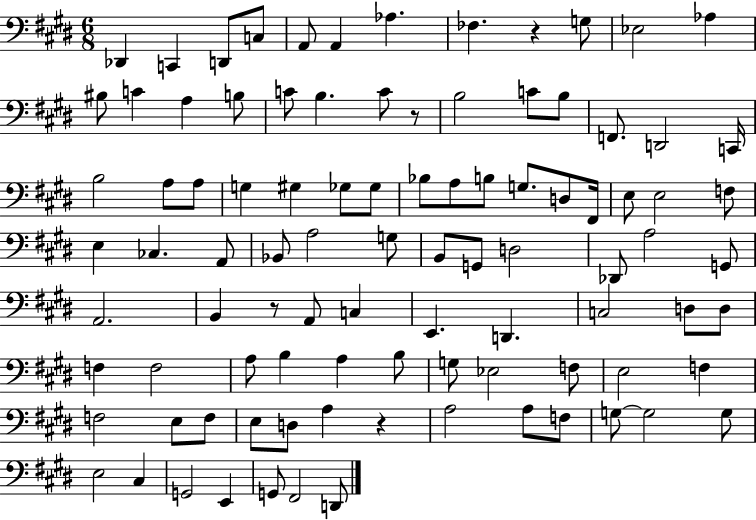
Db2/q C2/q D2/e C3/e A2/e A2/q Ab3/q. Fb3/q. R/q G3/e Eb3/h Ab3/q B#3/e C4/q A3/q B3/e C4/e B3/q. C4/e R/e B3/h C4/e B3/e F2/e. D2/h C2/s B3/h A3/e A3/e G3/q G#3/q Gb3/e Gb3/e Bb3/e A3/e B3/e G3/e. D3/e F#2/s E3/e E3/h F3/e E3/q Cb3/q. A2/e Bb2/e A3/h G3/e B2/e G2/e D3/h Db2/e A3/h G2/e A2/h. B2/q R/e A2/e C3/q E2/q. D2/q. C3/h D3/e D3/e F3/q F3/h A3/e B3/q A3/q B3/e G3/e Eb3/h F3/e E3/h F3/q F3/h E3/e F3/e E3/e D3/e A3/q R/q A3/h A3/e F3/e G3/e G3/h G3/e E3/h C#3/q G2/h E2/q G2/e F#2/h D2/e